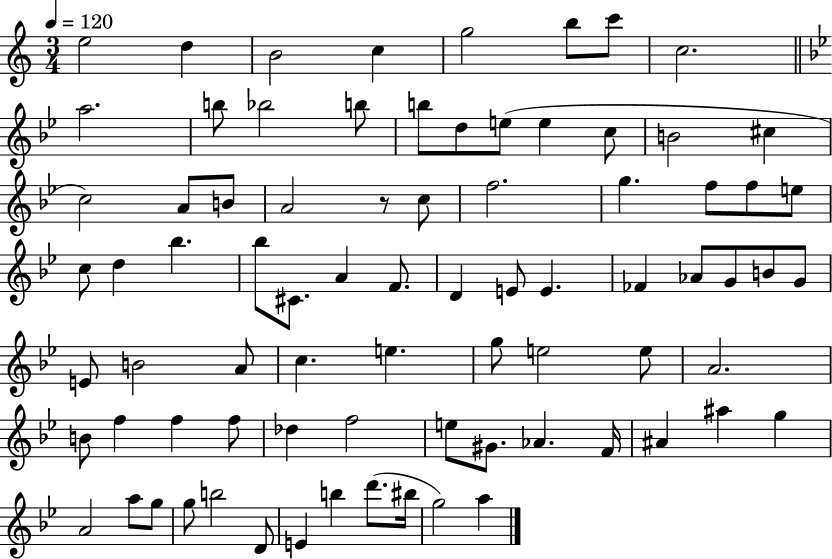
E5/h D5/q B4/h C5/q G5/h B5/e C6/e C5/h. A5/h. B5/e Bb5/h B5/e B5/e D5/e E5/e E5/q C5/e B4/h C#5/q C5/h A4/e B4/e A4/h R/e C5/e F5/h. G5/q. F5/e F5/e E5/e C5/e D5/q Bb5/q. Bb5/e C#4/e. A4/q F4/e. D4/q E4/e E4/q. Fb4/q Ab4/e G4/e B4/e G4/e E4/e B4/h A4/e C5/q. E5/q. G5/e E5/h E5/e A4/h. B4/e F5/q F5/q F5/e Db5/q F5/h E5/e G#4/e. Ab4/q. F4/s A#4/q A#5/q G5/q A4/h A5/e G5/e G5/e B5/h D4/e E4/q B5/q D6/e. B#5/s G5/h A5/q